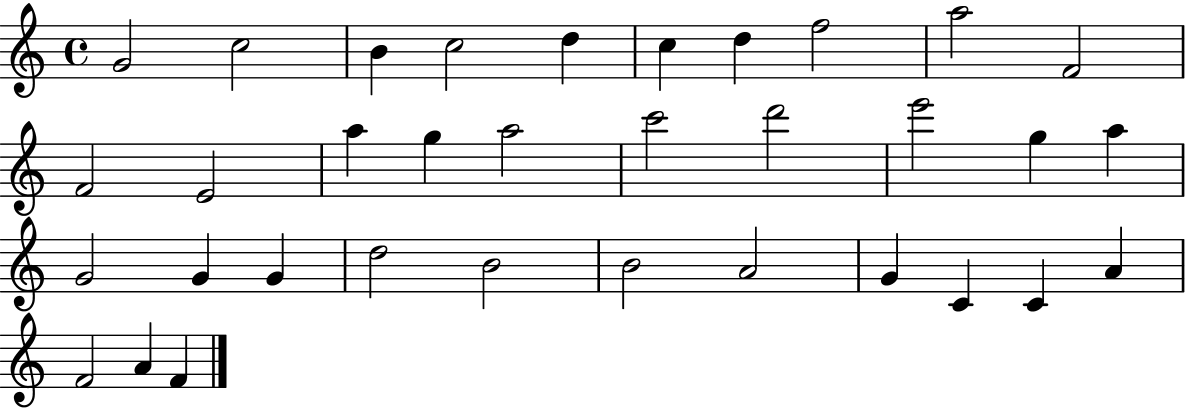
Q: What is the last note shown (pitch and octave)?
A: F4